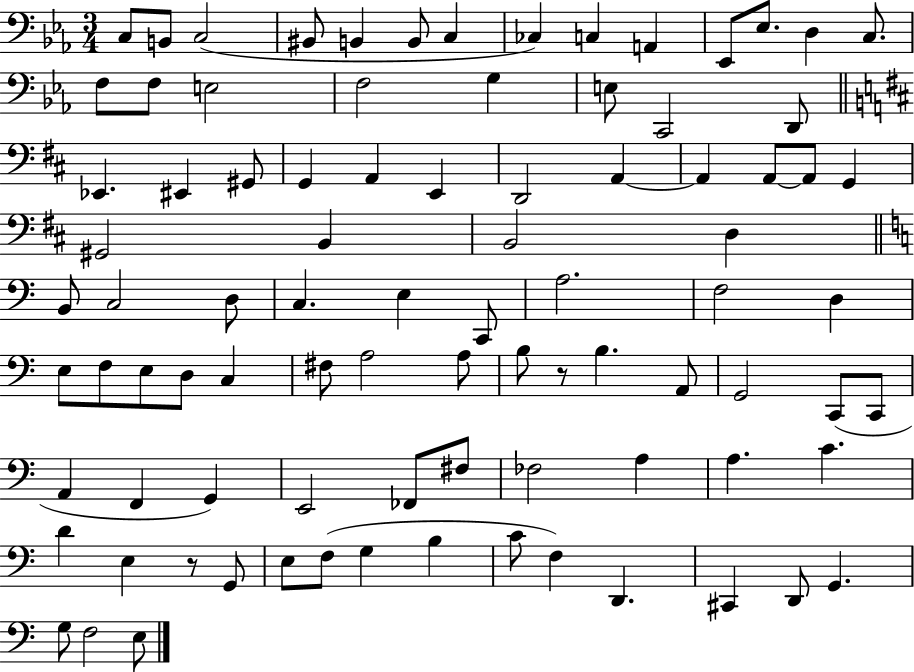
X:1
T:
M:3/4
L:1/8
K:Eb clef=bass
C, =B,, (C,4 | ^B,, =B,,2 =B,, C,2 | _C,2) =C,2 =A,,2 | E,, E,3/2 D,2 C,3/2 |
F, F, =E,4 | F,4 G,2 | =E, C,,4 D,, ||
K:Bm clef=bass
_E,,3 ^E,,2 ^G,, | G,,2 A,,2 E,,2 | D,,4 A,,2- | A,,2 A,,- A,, G,,2 |
^G,,4 B,,2 | B,,4 D,2 ||
K:Am clef=bass
B,, C,4 D, | C,3 E,2 C,, | A,6 | F,4 D,2 |
E, F, E, D, C,2 | ^F, A,4 A, | B, z B,3 A,, | G,,4 (C,, C,, |
A,,2 F,,2 G,,2) | E,,4 _F,, ^F, | _F,4 A,2 | A,3 C3 |
D2 E,2 z G,, | E, (F, G,2 B,2 | C F,2) D,,3 | ^C,,2 D,, G,,3 |
G, F,4 E, |]